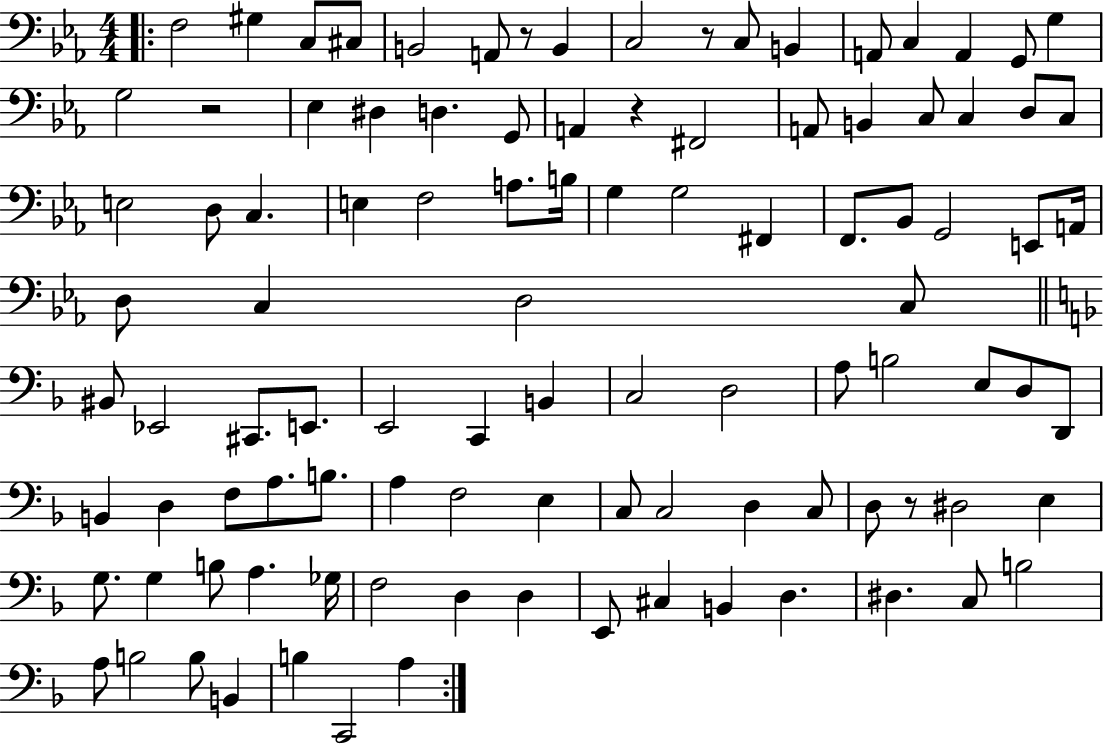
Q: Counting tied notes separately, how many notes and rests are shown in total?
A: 103